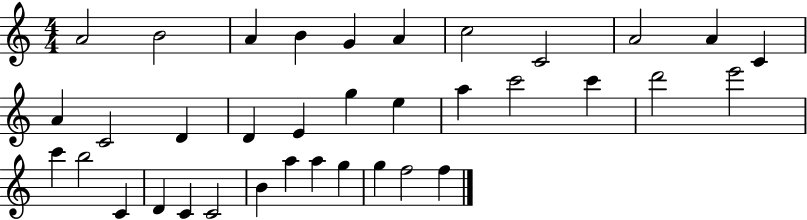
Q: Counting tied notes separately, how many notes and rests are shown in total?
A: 36